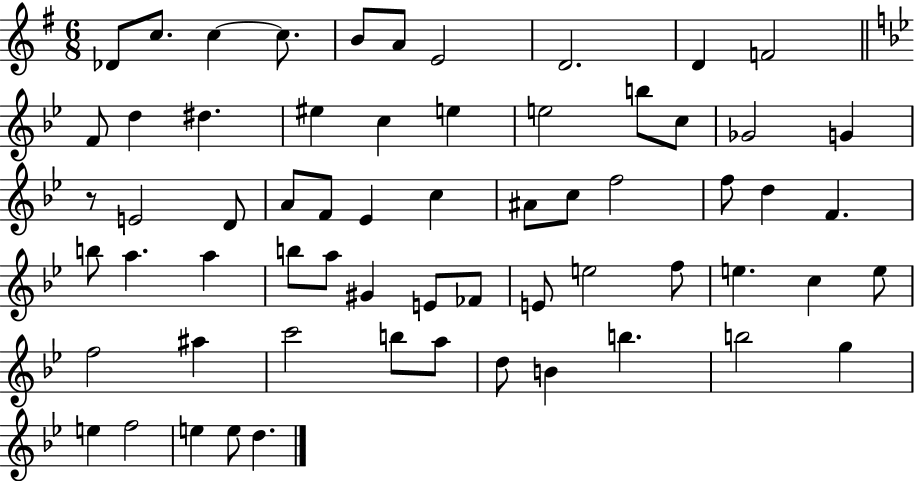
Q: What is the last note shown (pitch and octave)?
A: D5